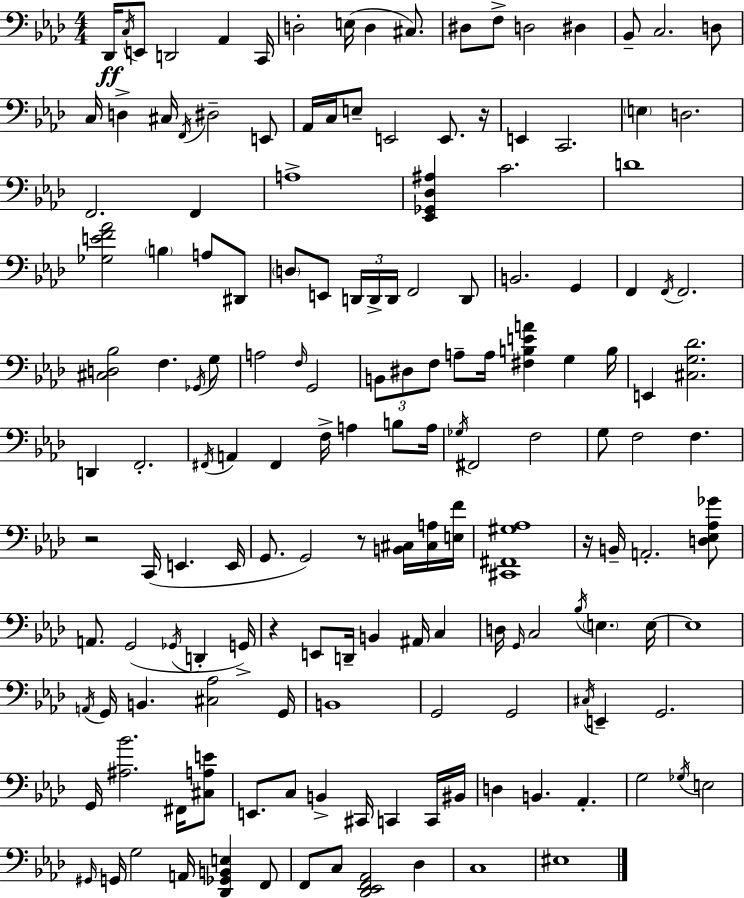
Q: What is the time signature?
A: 4/4